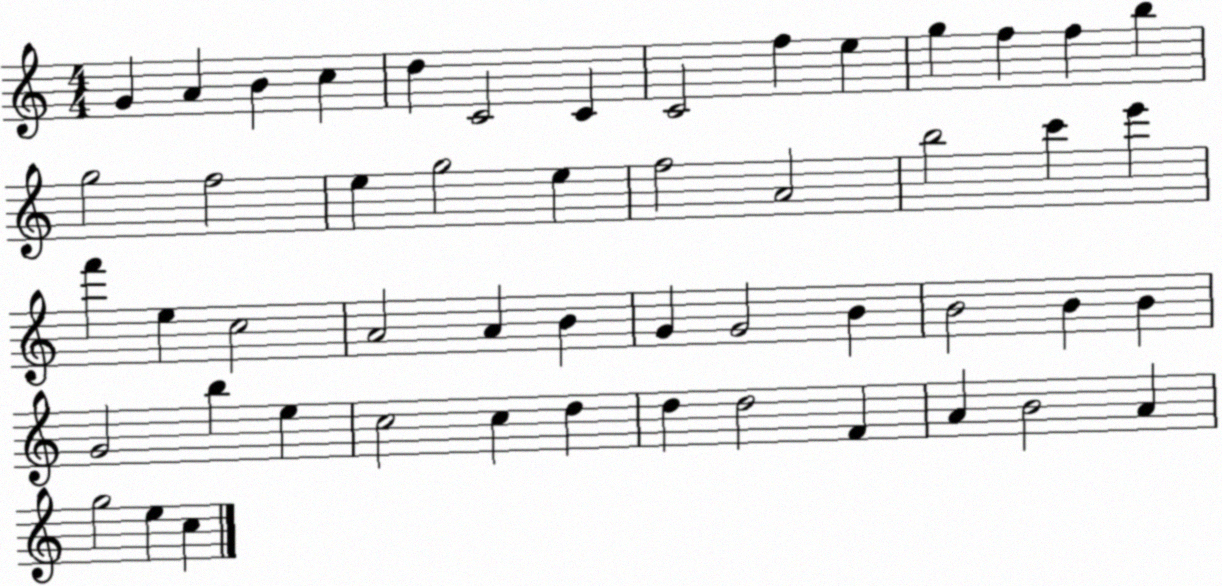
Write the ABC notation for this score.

X:1
T:
M:4/4
L:1/8
K:C
G2 A2 B2 c2 | d2 C4 C2 | C4 f2 e2 | g2 f2 f2 b2 |
g4 f4 | e2 g4 e2 | f4 A4 | b4 c'2 e'2 |
f'2 e2 c4 | A4 A2 B2 | G2 G4 B2 | B4 B2 B2 |
G4 b2 e2 | c4 c2 d2 | d2 d4 F2 | A2 B4 A2 |
g4 e2 c2 |]